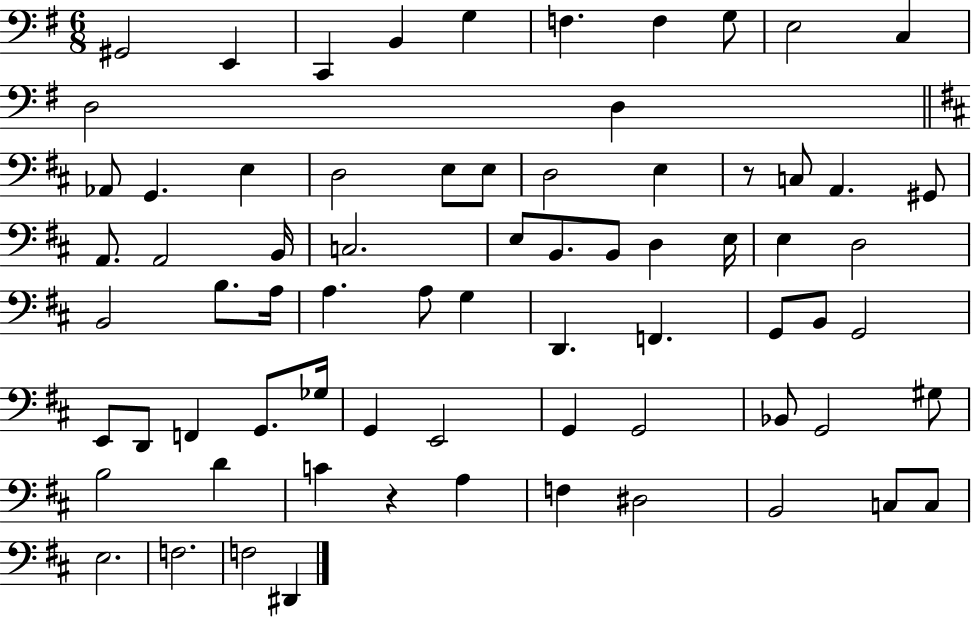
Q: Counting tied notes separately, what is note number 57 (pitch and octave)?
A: G#3